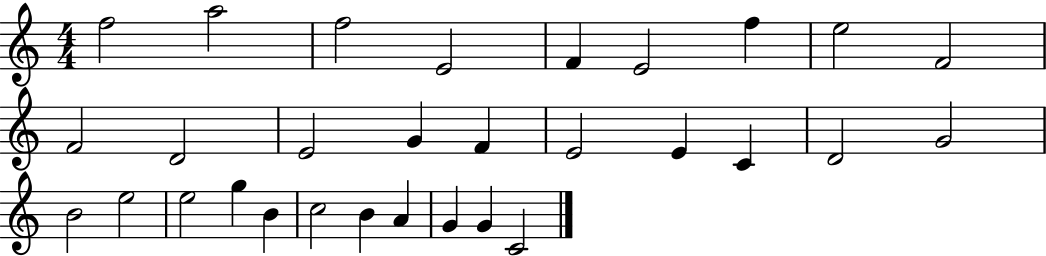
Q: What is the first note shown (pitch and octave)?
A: F5